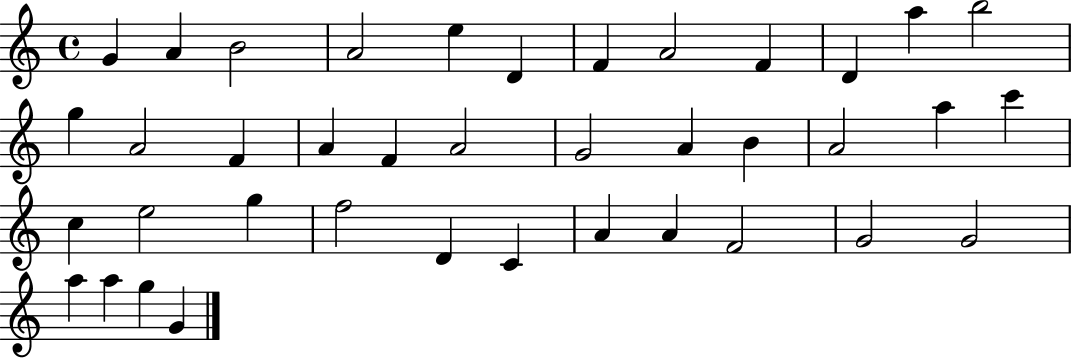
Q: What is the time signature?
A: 4/4